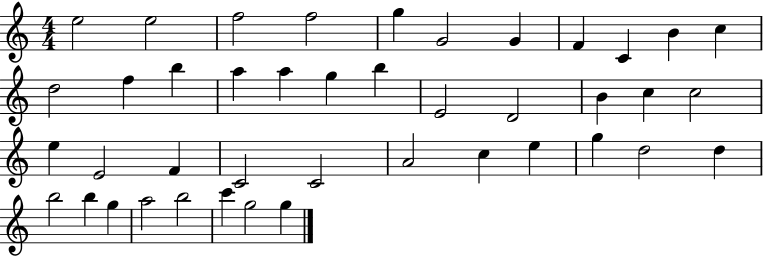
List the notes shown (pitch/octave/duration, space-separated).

E5/h E5/h F5/h F5/h G5/q G4/h G4/q F4/q C4/q B4/q C5/q D5/h F5/q B5/q A5/q A5/q G5/q B5/q E4/h D4/h B4/q C5/q C5/h E5/q E4/h F4/q C4/h C4/h A4/h C5/q E5/q G5/q D5/h D5/q B5/h B5/q G5/q A5/h B5/h C6/q G5/h G5/q